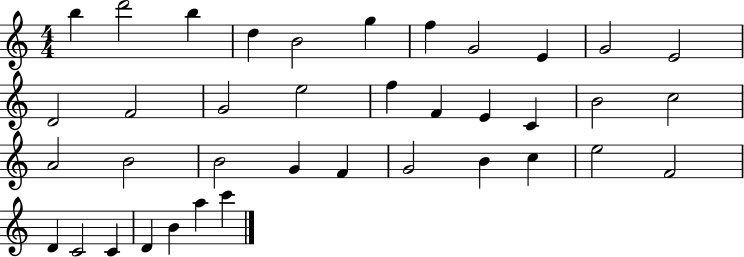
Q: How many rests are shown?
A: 0